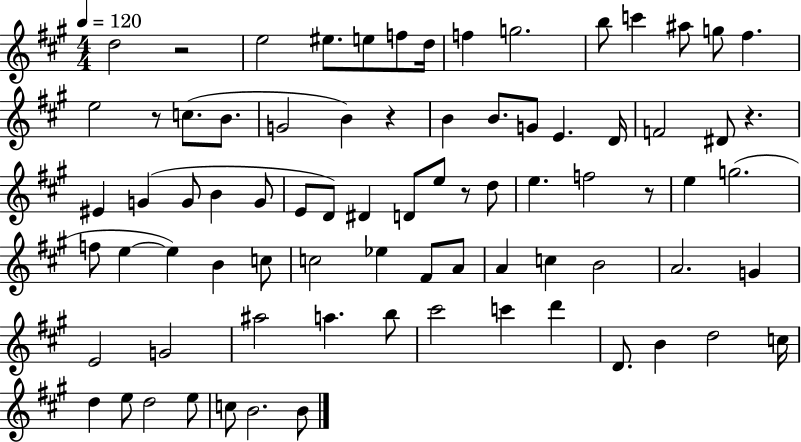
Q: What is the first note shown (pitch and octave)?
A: D5